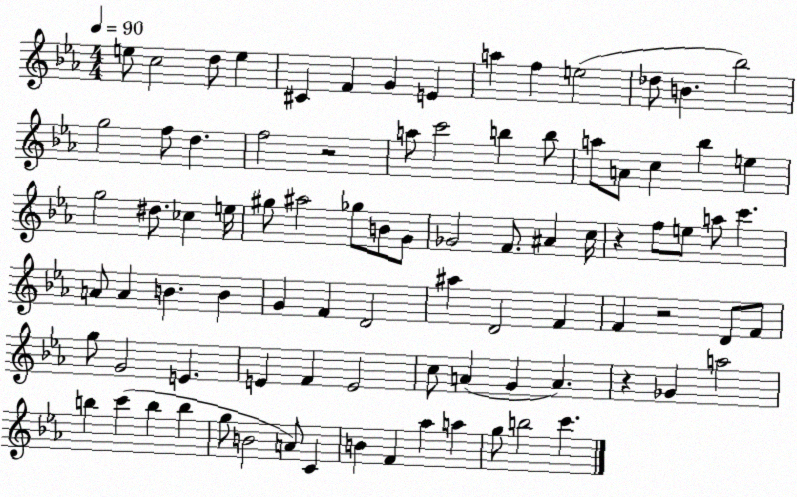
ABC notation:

X:1
T:
M:4/4
L:1/8
Q:1/4=90
K:Eb
=e c4 d =e2 | ^C2 F2 G2 =E2 | =a2 f2 (=e4 | _d =B3 _b4) |
g4 f d3 | f4 z4 | =a c'4 =b2 =b | =a =A c2 b2 =e2 |
g4 ^d3/2 _c2 =e/2 | ^g ^a4 _g =B =G | _G4 F3/2 ^A2 c/2 | z2 f =e =a c'3 |
=A =A2 =B3 =B2 | G2 F2 D4 | ^a2 D4 F2 | F2 z4 D F |
g G4 =E3 | =E2 F2 =E4 | c (=A2 G2 =A3) | z2 _G2 =a4 |
=b2 (c'2 =b2 =b2 | g =B4 =A) C2 | =B2 F2 a2 =a2 | g =b4 c'3 |]